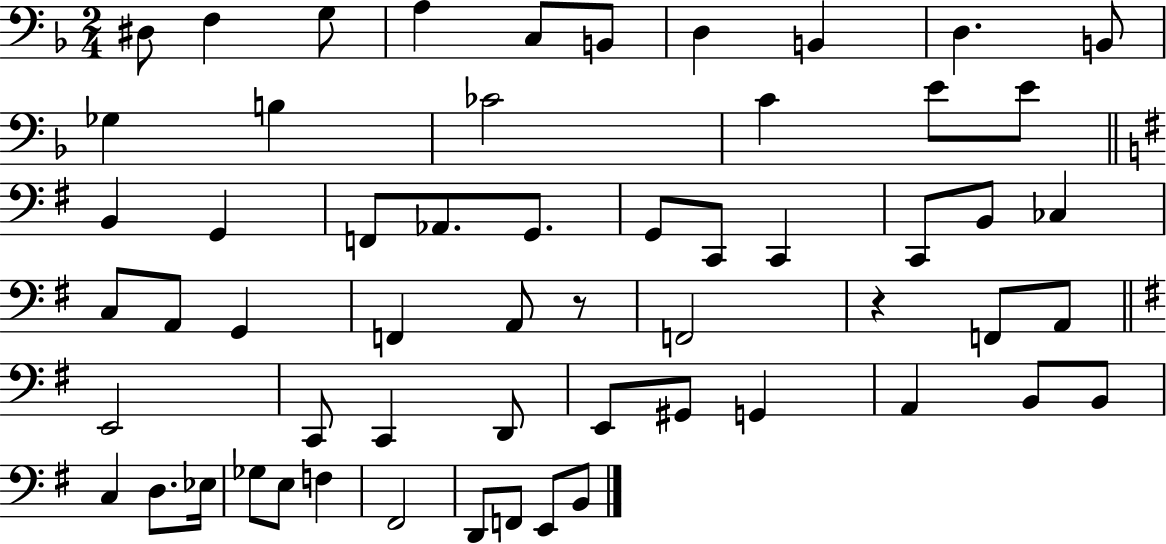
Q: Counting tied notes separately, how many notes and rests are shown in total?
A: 58